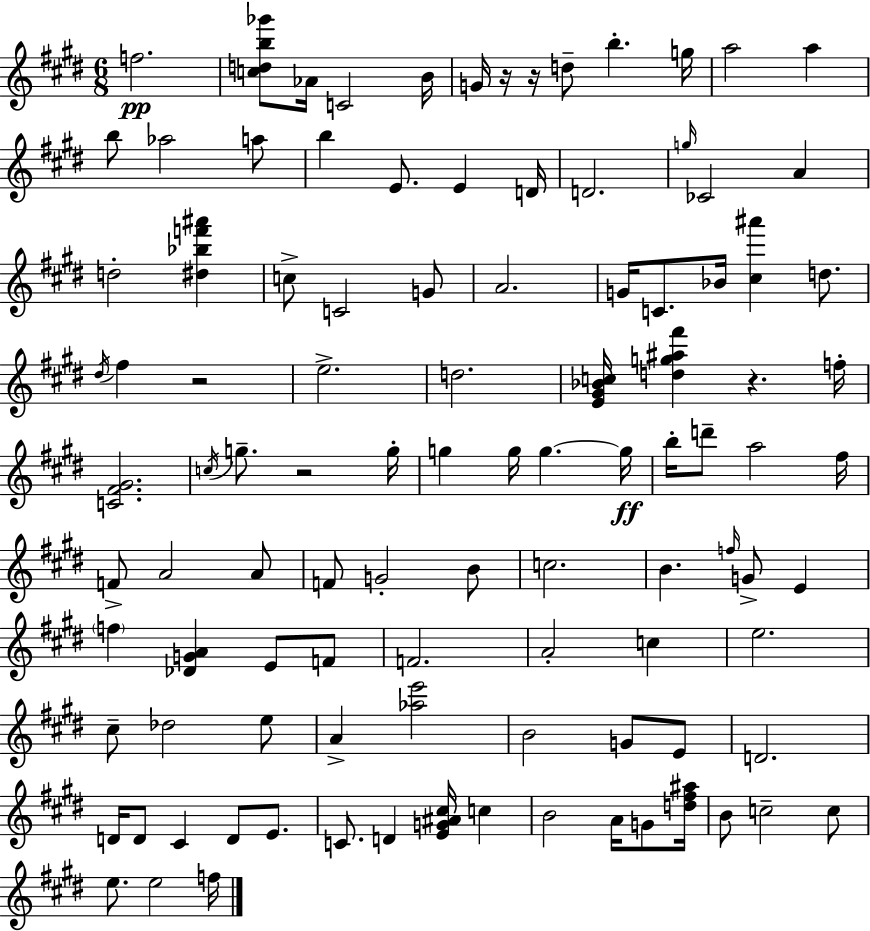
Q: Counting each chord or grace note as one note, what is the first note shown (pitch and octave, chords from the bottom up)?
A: F5